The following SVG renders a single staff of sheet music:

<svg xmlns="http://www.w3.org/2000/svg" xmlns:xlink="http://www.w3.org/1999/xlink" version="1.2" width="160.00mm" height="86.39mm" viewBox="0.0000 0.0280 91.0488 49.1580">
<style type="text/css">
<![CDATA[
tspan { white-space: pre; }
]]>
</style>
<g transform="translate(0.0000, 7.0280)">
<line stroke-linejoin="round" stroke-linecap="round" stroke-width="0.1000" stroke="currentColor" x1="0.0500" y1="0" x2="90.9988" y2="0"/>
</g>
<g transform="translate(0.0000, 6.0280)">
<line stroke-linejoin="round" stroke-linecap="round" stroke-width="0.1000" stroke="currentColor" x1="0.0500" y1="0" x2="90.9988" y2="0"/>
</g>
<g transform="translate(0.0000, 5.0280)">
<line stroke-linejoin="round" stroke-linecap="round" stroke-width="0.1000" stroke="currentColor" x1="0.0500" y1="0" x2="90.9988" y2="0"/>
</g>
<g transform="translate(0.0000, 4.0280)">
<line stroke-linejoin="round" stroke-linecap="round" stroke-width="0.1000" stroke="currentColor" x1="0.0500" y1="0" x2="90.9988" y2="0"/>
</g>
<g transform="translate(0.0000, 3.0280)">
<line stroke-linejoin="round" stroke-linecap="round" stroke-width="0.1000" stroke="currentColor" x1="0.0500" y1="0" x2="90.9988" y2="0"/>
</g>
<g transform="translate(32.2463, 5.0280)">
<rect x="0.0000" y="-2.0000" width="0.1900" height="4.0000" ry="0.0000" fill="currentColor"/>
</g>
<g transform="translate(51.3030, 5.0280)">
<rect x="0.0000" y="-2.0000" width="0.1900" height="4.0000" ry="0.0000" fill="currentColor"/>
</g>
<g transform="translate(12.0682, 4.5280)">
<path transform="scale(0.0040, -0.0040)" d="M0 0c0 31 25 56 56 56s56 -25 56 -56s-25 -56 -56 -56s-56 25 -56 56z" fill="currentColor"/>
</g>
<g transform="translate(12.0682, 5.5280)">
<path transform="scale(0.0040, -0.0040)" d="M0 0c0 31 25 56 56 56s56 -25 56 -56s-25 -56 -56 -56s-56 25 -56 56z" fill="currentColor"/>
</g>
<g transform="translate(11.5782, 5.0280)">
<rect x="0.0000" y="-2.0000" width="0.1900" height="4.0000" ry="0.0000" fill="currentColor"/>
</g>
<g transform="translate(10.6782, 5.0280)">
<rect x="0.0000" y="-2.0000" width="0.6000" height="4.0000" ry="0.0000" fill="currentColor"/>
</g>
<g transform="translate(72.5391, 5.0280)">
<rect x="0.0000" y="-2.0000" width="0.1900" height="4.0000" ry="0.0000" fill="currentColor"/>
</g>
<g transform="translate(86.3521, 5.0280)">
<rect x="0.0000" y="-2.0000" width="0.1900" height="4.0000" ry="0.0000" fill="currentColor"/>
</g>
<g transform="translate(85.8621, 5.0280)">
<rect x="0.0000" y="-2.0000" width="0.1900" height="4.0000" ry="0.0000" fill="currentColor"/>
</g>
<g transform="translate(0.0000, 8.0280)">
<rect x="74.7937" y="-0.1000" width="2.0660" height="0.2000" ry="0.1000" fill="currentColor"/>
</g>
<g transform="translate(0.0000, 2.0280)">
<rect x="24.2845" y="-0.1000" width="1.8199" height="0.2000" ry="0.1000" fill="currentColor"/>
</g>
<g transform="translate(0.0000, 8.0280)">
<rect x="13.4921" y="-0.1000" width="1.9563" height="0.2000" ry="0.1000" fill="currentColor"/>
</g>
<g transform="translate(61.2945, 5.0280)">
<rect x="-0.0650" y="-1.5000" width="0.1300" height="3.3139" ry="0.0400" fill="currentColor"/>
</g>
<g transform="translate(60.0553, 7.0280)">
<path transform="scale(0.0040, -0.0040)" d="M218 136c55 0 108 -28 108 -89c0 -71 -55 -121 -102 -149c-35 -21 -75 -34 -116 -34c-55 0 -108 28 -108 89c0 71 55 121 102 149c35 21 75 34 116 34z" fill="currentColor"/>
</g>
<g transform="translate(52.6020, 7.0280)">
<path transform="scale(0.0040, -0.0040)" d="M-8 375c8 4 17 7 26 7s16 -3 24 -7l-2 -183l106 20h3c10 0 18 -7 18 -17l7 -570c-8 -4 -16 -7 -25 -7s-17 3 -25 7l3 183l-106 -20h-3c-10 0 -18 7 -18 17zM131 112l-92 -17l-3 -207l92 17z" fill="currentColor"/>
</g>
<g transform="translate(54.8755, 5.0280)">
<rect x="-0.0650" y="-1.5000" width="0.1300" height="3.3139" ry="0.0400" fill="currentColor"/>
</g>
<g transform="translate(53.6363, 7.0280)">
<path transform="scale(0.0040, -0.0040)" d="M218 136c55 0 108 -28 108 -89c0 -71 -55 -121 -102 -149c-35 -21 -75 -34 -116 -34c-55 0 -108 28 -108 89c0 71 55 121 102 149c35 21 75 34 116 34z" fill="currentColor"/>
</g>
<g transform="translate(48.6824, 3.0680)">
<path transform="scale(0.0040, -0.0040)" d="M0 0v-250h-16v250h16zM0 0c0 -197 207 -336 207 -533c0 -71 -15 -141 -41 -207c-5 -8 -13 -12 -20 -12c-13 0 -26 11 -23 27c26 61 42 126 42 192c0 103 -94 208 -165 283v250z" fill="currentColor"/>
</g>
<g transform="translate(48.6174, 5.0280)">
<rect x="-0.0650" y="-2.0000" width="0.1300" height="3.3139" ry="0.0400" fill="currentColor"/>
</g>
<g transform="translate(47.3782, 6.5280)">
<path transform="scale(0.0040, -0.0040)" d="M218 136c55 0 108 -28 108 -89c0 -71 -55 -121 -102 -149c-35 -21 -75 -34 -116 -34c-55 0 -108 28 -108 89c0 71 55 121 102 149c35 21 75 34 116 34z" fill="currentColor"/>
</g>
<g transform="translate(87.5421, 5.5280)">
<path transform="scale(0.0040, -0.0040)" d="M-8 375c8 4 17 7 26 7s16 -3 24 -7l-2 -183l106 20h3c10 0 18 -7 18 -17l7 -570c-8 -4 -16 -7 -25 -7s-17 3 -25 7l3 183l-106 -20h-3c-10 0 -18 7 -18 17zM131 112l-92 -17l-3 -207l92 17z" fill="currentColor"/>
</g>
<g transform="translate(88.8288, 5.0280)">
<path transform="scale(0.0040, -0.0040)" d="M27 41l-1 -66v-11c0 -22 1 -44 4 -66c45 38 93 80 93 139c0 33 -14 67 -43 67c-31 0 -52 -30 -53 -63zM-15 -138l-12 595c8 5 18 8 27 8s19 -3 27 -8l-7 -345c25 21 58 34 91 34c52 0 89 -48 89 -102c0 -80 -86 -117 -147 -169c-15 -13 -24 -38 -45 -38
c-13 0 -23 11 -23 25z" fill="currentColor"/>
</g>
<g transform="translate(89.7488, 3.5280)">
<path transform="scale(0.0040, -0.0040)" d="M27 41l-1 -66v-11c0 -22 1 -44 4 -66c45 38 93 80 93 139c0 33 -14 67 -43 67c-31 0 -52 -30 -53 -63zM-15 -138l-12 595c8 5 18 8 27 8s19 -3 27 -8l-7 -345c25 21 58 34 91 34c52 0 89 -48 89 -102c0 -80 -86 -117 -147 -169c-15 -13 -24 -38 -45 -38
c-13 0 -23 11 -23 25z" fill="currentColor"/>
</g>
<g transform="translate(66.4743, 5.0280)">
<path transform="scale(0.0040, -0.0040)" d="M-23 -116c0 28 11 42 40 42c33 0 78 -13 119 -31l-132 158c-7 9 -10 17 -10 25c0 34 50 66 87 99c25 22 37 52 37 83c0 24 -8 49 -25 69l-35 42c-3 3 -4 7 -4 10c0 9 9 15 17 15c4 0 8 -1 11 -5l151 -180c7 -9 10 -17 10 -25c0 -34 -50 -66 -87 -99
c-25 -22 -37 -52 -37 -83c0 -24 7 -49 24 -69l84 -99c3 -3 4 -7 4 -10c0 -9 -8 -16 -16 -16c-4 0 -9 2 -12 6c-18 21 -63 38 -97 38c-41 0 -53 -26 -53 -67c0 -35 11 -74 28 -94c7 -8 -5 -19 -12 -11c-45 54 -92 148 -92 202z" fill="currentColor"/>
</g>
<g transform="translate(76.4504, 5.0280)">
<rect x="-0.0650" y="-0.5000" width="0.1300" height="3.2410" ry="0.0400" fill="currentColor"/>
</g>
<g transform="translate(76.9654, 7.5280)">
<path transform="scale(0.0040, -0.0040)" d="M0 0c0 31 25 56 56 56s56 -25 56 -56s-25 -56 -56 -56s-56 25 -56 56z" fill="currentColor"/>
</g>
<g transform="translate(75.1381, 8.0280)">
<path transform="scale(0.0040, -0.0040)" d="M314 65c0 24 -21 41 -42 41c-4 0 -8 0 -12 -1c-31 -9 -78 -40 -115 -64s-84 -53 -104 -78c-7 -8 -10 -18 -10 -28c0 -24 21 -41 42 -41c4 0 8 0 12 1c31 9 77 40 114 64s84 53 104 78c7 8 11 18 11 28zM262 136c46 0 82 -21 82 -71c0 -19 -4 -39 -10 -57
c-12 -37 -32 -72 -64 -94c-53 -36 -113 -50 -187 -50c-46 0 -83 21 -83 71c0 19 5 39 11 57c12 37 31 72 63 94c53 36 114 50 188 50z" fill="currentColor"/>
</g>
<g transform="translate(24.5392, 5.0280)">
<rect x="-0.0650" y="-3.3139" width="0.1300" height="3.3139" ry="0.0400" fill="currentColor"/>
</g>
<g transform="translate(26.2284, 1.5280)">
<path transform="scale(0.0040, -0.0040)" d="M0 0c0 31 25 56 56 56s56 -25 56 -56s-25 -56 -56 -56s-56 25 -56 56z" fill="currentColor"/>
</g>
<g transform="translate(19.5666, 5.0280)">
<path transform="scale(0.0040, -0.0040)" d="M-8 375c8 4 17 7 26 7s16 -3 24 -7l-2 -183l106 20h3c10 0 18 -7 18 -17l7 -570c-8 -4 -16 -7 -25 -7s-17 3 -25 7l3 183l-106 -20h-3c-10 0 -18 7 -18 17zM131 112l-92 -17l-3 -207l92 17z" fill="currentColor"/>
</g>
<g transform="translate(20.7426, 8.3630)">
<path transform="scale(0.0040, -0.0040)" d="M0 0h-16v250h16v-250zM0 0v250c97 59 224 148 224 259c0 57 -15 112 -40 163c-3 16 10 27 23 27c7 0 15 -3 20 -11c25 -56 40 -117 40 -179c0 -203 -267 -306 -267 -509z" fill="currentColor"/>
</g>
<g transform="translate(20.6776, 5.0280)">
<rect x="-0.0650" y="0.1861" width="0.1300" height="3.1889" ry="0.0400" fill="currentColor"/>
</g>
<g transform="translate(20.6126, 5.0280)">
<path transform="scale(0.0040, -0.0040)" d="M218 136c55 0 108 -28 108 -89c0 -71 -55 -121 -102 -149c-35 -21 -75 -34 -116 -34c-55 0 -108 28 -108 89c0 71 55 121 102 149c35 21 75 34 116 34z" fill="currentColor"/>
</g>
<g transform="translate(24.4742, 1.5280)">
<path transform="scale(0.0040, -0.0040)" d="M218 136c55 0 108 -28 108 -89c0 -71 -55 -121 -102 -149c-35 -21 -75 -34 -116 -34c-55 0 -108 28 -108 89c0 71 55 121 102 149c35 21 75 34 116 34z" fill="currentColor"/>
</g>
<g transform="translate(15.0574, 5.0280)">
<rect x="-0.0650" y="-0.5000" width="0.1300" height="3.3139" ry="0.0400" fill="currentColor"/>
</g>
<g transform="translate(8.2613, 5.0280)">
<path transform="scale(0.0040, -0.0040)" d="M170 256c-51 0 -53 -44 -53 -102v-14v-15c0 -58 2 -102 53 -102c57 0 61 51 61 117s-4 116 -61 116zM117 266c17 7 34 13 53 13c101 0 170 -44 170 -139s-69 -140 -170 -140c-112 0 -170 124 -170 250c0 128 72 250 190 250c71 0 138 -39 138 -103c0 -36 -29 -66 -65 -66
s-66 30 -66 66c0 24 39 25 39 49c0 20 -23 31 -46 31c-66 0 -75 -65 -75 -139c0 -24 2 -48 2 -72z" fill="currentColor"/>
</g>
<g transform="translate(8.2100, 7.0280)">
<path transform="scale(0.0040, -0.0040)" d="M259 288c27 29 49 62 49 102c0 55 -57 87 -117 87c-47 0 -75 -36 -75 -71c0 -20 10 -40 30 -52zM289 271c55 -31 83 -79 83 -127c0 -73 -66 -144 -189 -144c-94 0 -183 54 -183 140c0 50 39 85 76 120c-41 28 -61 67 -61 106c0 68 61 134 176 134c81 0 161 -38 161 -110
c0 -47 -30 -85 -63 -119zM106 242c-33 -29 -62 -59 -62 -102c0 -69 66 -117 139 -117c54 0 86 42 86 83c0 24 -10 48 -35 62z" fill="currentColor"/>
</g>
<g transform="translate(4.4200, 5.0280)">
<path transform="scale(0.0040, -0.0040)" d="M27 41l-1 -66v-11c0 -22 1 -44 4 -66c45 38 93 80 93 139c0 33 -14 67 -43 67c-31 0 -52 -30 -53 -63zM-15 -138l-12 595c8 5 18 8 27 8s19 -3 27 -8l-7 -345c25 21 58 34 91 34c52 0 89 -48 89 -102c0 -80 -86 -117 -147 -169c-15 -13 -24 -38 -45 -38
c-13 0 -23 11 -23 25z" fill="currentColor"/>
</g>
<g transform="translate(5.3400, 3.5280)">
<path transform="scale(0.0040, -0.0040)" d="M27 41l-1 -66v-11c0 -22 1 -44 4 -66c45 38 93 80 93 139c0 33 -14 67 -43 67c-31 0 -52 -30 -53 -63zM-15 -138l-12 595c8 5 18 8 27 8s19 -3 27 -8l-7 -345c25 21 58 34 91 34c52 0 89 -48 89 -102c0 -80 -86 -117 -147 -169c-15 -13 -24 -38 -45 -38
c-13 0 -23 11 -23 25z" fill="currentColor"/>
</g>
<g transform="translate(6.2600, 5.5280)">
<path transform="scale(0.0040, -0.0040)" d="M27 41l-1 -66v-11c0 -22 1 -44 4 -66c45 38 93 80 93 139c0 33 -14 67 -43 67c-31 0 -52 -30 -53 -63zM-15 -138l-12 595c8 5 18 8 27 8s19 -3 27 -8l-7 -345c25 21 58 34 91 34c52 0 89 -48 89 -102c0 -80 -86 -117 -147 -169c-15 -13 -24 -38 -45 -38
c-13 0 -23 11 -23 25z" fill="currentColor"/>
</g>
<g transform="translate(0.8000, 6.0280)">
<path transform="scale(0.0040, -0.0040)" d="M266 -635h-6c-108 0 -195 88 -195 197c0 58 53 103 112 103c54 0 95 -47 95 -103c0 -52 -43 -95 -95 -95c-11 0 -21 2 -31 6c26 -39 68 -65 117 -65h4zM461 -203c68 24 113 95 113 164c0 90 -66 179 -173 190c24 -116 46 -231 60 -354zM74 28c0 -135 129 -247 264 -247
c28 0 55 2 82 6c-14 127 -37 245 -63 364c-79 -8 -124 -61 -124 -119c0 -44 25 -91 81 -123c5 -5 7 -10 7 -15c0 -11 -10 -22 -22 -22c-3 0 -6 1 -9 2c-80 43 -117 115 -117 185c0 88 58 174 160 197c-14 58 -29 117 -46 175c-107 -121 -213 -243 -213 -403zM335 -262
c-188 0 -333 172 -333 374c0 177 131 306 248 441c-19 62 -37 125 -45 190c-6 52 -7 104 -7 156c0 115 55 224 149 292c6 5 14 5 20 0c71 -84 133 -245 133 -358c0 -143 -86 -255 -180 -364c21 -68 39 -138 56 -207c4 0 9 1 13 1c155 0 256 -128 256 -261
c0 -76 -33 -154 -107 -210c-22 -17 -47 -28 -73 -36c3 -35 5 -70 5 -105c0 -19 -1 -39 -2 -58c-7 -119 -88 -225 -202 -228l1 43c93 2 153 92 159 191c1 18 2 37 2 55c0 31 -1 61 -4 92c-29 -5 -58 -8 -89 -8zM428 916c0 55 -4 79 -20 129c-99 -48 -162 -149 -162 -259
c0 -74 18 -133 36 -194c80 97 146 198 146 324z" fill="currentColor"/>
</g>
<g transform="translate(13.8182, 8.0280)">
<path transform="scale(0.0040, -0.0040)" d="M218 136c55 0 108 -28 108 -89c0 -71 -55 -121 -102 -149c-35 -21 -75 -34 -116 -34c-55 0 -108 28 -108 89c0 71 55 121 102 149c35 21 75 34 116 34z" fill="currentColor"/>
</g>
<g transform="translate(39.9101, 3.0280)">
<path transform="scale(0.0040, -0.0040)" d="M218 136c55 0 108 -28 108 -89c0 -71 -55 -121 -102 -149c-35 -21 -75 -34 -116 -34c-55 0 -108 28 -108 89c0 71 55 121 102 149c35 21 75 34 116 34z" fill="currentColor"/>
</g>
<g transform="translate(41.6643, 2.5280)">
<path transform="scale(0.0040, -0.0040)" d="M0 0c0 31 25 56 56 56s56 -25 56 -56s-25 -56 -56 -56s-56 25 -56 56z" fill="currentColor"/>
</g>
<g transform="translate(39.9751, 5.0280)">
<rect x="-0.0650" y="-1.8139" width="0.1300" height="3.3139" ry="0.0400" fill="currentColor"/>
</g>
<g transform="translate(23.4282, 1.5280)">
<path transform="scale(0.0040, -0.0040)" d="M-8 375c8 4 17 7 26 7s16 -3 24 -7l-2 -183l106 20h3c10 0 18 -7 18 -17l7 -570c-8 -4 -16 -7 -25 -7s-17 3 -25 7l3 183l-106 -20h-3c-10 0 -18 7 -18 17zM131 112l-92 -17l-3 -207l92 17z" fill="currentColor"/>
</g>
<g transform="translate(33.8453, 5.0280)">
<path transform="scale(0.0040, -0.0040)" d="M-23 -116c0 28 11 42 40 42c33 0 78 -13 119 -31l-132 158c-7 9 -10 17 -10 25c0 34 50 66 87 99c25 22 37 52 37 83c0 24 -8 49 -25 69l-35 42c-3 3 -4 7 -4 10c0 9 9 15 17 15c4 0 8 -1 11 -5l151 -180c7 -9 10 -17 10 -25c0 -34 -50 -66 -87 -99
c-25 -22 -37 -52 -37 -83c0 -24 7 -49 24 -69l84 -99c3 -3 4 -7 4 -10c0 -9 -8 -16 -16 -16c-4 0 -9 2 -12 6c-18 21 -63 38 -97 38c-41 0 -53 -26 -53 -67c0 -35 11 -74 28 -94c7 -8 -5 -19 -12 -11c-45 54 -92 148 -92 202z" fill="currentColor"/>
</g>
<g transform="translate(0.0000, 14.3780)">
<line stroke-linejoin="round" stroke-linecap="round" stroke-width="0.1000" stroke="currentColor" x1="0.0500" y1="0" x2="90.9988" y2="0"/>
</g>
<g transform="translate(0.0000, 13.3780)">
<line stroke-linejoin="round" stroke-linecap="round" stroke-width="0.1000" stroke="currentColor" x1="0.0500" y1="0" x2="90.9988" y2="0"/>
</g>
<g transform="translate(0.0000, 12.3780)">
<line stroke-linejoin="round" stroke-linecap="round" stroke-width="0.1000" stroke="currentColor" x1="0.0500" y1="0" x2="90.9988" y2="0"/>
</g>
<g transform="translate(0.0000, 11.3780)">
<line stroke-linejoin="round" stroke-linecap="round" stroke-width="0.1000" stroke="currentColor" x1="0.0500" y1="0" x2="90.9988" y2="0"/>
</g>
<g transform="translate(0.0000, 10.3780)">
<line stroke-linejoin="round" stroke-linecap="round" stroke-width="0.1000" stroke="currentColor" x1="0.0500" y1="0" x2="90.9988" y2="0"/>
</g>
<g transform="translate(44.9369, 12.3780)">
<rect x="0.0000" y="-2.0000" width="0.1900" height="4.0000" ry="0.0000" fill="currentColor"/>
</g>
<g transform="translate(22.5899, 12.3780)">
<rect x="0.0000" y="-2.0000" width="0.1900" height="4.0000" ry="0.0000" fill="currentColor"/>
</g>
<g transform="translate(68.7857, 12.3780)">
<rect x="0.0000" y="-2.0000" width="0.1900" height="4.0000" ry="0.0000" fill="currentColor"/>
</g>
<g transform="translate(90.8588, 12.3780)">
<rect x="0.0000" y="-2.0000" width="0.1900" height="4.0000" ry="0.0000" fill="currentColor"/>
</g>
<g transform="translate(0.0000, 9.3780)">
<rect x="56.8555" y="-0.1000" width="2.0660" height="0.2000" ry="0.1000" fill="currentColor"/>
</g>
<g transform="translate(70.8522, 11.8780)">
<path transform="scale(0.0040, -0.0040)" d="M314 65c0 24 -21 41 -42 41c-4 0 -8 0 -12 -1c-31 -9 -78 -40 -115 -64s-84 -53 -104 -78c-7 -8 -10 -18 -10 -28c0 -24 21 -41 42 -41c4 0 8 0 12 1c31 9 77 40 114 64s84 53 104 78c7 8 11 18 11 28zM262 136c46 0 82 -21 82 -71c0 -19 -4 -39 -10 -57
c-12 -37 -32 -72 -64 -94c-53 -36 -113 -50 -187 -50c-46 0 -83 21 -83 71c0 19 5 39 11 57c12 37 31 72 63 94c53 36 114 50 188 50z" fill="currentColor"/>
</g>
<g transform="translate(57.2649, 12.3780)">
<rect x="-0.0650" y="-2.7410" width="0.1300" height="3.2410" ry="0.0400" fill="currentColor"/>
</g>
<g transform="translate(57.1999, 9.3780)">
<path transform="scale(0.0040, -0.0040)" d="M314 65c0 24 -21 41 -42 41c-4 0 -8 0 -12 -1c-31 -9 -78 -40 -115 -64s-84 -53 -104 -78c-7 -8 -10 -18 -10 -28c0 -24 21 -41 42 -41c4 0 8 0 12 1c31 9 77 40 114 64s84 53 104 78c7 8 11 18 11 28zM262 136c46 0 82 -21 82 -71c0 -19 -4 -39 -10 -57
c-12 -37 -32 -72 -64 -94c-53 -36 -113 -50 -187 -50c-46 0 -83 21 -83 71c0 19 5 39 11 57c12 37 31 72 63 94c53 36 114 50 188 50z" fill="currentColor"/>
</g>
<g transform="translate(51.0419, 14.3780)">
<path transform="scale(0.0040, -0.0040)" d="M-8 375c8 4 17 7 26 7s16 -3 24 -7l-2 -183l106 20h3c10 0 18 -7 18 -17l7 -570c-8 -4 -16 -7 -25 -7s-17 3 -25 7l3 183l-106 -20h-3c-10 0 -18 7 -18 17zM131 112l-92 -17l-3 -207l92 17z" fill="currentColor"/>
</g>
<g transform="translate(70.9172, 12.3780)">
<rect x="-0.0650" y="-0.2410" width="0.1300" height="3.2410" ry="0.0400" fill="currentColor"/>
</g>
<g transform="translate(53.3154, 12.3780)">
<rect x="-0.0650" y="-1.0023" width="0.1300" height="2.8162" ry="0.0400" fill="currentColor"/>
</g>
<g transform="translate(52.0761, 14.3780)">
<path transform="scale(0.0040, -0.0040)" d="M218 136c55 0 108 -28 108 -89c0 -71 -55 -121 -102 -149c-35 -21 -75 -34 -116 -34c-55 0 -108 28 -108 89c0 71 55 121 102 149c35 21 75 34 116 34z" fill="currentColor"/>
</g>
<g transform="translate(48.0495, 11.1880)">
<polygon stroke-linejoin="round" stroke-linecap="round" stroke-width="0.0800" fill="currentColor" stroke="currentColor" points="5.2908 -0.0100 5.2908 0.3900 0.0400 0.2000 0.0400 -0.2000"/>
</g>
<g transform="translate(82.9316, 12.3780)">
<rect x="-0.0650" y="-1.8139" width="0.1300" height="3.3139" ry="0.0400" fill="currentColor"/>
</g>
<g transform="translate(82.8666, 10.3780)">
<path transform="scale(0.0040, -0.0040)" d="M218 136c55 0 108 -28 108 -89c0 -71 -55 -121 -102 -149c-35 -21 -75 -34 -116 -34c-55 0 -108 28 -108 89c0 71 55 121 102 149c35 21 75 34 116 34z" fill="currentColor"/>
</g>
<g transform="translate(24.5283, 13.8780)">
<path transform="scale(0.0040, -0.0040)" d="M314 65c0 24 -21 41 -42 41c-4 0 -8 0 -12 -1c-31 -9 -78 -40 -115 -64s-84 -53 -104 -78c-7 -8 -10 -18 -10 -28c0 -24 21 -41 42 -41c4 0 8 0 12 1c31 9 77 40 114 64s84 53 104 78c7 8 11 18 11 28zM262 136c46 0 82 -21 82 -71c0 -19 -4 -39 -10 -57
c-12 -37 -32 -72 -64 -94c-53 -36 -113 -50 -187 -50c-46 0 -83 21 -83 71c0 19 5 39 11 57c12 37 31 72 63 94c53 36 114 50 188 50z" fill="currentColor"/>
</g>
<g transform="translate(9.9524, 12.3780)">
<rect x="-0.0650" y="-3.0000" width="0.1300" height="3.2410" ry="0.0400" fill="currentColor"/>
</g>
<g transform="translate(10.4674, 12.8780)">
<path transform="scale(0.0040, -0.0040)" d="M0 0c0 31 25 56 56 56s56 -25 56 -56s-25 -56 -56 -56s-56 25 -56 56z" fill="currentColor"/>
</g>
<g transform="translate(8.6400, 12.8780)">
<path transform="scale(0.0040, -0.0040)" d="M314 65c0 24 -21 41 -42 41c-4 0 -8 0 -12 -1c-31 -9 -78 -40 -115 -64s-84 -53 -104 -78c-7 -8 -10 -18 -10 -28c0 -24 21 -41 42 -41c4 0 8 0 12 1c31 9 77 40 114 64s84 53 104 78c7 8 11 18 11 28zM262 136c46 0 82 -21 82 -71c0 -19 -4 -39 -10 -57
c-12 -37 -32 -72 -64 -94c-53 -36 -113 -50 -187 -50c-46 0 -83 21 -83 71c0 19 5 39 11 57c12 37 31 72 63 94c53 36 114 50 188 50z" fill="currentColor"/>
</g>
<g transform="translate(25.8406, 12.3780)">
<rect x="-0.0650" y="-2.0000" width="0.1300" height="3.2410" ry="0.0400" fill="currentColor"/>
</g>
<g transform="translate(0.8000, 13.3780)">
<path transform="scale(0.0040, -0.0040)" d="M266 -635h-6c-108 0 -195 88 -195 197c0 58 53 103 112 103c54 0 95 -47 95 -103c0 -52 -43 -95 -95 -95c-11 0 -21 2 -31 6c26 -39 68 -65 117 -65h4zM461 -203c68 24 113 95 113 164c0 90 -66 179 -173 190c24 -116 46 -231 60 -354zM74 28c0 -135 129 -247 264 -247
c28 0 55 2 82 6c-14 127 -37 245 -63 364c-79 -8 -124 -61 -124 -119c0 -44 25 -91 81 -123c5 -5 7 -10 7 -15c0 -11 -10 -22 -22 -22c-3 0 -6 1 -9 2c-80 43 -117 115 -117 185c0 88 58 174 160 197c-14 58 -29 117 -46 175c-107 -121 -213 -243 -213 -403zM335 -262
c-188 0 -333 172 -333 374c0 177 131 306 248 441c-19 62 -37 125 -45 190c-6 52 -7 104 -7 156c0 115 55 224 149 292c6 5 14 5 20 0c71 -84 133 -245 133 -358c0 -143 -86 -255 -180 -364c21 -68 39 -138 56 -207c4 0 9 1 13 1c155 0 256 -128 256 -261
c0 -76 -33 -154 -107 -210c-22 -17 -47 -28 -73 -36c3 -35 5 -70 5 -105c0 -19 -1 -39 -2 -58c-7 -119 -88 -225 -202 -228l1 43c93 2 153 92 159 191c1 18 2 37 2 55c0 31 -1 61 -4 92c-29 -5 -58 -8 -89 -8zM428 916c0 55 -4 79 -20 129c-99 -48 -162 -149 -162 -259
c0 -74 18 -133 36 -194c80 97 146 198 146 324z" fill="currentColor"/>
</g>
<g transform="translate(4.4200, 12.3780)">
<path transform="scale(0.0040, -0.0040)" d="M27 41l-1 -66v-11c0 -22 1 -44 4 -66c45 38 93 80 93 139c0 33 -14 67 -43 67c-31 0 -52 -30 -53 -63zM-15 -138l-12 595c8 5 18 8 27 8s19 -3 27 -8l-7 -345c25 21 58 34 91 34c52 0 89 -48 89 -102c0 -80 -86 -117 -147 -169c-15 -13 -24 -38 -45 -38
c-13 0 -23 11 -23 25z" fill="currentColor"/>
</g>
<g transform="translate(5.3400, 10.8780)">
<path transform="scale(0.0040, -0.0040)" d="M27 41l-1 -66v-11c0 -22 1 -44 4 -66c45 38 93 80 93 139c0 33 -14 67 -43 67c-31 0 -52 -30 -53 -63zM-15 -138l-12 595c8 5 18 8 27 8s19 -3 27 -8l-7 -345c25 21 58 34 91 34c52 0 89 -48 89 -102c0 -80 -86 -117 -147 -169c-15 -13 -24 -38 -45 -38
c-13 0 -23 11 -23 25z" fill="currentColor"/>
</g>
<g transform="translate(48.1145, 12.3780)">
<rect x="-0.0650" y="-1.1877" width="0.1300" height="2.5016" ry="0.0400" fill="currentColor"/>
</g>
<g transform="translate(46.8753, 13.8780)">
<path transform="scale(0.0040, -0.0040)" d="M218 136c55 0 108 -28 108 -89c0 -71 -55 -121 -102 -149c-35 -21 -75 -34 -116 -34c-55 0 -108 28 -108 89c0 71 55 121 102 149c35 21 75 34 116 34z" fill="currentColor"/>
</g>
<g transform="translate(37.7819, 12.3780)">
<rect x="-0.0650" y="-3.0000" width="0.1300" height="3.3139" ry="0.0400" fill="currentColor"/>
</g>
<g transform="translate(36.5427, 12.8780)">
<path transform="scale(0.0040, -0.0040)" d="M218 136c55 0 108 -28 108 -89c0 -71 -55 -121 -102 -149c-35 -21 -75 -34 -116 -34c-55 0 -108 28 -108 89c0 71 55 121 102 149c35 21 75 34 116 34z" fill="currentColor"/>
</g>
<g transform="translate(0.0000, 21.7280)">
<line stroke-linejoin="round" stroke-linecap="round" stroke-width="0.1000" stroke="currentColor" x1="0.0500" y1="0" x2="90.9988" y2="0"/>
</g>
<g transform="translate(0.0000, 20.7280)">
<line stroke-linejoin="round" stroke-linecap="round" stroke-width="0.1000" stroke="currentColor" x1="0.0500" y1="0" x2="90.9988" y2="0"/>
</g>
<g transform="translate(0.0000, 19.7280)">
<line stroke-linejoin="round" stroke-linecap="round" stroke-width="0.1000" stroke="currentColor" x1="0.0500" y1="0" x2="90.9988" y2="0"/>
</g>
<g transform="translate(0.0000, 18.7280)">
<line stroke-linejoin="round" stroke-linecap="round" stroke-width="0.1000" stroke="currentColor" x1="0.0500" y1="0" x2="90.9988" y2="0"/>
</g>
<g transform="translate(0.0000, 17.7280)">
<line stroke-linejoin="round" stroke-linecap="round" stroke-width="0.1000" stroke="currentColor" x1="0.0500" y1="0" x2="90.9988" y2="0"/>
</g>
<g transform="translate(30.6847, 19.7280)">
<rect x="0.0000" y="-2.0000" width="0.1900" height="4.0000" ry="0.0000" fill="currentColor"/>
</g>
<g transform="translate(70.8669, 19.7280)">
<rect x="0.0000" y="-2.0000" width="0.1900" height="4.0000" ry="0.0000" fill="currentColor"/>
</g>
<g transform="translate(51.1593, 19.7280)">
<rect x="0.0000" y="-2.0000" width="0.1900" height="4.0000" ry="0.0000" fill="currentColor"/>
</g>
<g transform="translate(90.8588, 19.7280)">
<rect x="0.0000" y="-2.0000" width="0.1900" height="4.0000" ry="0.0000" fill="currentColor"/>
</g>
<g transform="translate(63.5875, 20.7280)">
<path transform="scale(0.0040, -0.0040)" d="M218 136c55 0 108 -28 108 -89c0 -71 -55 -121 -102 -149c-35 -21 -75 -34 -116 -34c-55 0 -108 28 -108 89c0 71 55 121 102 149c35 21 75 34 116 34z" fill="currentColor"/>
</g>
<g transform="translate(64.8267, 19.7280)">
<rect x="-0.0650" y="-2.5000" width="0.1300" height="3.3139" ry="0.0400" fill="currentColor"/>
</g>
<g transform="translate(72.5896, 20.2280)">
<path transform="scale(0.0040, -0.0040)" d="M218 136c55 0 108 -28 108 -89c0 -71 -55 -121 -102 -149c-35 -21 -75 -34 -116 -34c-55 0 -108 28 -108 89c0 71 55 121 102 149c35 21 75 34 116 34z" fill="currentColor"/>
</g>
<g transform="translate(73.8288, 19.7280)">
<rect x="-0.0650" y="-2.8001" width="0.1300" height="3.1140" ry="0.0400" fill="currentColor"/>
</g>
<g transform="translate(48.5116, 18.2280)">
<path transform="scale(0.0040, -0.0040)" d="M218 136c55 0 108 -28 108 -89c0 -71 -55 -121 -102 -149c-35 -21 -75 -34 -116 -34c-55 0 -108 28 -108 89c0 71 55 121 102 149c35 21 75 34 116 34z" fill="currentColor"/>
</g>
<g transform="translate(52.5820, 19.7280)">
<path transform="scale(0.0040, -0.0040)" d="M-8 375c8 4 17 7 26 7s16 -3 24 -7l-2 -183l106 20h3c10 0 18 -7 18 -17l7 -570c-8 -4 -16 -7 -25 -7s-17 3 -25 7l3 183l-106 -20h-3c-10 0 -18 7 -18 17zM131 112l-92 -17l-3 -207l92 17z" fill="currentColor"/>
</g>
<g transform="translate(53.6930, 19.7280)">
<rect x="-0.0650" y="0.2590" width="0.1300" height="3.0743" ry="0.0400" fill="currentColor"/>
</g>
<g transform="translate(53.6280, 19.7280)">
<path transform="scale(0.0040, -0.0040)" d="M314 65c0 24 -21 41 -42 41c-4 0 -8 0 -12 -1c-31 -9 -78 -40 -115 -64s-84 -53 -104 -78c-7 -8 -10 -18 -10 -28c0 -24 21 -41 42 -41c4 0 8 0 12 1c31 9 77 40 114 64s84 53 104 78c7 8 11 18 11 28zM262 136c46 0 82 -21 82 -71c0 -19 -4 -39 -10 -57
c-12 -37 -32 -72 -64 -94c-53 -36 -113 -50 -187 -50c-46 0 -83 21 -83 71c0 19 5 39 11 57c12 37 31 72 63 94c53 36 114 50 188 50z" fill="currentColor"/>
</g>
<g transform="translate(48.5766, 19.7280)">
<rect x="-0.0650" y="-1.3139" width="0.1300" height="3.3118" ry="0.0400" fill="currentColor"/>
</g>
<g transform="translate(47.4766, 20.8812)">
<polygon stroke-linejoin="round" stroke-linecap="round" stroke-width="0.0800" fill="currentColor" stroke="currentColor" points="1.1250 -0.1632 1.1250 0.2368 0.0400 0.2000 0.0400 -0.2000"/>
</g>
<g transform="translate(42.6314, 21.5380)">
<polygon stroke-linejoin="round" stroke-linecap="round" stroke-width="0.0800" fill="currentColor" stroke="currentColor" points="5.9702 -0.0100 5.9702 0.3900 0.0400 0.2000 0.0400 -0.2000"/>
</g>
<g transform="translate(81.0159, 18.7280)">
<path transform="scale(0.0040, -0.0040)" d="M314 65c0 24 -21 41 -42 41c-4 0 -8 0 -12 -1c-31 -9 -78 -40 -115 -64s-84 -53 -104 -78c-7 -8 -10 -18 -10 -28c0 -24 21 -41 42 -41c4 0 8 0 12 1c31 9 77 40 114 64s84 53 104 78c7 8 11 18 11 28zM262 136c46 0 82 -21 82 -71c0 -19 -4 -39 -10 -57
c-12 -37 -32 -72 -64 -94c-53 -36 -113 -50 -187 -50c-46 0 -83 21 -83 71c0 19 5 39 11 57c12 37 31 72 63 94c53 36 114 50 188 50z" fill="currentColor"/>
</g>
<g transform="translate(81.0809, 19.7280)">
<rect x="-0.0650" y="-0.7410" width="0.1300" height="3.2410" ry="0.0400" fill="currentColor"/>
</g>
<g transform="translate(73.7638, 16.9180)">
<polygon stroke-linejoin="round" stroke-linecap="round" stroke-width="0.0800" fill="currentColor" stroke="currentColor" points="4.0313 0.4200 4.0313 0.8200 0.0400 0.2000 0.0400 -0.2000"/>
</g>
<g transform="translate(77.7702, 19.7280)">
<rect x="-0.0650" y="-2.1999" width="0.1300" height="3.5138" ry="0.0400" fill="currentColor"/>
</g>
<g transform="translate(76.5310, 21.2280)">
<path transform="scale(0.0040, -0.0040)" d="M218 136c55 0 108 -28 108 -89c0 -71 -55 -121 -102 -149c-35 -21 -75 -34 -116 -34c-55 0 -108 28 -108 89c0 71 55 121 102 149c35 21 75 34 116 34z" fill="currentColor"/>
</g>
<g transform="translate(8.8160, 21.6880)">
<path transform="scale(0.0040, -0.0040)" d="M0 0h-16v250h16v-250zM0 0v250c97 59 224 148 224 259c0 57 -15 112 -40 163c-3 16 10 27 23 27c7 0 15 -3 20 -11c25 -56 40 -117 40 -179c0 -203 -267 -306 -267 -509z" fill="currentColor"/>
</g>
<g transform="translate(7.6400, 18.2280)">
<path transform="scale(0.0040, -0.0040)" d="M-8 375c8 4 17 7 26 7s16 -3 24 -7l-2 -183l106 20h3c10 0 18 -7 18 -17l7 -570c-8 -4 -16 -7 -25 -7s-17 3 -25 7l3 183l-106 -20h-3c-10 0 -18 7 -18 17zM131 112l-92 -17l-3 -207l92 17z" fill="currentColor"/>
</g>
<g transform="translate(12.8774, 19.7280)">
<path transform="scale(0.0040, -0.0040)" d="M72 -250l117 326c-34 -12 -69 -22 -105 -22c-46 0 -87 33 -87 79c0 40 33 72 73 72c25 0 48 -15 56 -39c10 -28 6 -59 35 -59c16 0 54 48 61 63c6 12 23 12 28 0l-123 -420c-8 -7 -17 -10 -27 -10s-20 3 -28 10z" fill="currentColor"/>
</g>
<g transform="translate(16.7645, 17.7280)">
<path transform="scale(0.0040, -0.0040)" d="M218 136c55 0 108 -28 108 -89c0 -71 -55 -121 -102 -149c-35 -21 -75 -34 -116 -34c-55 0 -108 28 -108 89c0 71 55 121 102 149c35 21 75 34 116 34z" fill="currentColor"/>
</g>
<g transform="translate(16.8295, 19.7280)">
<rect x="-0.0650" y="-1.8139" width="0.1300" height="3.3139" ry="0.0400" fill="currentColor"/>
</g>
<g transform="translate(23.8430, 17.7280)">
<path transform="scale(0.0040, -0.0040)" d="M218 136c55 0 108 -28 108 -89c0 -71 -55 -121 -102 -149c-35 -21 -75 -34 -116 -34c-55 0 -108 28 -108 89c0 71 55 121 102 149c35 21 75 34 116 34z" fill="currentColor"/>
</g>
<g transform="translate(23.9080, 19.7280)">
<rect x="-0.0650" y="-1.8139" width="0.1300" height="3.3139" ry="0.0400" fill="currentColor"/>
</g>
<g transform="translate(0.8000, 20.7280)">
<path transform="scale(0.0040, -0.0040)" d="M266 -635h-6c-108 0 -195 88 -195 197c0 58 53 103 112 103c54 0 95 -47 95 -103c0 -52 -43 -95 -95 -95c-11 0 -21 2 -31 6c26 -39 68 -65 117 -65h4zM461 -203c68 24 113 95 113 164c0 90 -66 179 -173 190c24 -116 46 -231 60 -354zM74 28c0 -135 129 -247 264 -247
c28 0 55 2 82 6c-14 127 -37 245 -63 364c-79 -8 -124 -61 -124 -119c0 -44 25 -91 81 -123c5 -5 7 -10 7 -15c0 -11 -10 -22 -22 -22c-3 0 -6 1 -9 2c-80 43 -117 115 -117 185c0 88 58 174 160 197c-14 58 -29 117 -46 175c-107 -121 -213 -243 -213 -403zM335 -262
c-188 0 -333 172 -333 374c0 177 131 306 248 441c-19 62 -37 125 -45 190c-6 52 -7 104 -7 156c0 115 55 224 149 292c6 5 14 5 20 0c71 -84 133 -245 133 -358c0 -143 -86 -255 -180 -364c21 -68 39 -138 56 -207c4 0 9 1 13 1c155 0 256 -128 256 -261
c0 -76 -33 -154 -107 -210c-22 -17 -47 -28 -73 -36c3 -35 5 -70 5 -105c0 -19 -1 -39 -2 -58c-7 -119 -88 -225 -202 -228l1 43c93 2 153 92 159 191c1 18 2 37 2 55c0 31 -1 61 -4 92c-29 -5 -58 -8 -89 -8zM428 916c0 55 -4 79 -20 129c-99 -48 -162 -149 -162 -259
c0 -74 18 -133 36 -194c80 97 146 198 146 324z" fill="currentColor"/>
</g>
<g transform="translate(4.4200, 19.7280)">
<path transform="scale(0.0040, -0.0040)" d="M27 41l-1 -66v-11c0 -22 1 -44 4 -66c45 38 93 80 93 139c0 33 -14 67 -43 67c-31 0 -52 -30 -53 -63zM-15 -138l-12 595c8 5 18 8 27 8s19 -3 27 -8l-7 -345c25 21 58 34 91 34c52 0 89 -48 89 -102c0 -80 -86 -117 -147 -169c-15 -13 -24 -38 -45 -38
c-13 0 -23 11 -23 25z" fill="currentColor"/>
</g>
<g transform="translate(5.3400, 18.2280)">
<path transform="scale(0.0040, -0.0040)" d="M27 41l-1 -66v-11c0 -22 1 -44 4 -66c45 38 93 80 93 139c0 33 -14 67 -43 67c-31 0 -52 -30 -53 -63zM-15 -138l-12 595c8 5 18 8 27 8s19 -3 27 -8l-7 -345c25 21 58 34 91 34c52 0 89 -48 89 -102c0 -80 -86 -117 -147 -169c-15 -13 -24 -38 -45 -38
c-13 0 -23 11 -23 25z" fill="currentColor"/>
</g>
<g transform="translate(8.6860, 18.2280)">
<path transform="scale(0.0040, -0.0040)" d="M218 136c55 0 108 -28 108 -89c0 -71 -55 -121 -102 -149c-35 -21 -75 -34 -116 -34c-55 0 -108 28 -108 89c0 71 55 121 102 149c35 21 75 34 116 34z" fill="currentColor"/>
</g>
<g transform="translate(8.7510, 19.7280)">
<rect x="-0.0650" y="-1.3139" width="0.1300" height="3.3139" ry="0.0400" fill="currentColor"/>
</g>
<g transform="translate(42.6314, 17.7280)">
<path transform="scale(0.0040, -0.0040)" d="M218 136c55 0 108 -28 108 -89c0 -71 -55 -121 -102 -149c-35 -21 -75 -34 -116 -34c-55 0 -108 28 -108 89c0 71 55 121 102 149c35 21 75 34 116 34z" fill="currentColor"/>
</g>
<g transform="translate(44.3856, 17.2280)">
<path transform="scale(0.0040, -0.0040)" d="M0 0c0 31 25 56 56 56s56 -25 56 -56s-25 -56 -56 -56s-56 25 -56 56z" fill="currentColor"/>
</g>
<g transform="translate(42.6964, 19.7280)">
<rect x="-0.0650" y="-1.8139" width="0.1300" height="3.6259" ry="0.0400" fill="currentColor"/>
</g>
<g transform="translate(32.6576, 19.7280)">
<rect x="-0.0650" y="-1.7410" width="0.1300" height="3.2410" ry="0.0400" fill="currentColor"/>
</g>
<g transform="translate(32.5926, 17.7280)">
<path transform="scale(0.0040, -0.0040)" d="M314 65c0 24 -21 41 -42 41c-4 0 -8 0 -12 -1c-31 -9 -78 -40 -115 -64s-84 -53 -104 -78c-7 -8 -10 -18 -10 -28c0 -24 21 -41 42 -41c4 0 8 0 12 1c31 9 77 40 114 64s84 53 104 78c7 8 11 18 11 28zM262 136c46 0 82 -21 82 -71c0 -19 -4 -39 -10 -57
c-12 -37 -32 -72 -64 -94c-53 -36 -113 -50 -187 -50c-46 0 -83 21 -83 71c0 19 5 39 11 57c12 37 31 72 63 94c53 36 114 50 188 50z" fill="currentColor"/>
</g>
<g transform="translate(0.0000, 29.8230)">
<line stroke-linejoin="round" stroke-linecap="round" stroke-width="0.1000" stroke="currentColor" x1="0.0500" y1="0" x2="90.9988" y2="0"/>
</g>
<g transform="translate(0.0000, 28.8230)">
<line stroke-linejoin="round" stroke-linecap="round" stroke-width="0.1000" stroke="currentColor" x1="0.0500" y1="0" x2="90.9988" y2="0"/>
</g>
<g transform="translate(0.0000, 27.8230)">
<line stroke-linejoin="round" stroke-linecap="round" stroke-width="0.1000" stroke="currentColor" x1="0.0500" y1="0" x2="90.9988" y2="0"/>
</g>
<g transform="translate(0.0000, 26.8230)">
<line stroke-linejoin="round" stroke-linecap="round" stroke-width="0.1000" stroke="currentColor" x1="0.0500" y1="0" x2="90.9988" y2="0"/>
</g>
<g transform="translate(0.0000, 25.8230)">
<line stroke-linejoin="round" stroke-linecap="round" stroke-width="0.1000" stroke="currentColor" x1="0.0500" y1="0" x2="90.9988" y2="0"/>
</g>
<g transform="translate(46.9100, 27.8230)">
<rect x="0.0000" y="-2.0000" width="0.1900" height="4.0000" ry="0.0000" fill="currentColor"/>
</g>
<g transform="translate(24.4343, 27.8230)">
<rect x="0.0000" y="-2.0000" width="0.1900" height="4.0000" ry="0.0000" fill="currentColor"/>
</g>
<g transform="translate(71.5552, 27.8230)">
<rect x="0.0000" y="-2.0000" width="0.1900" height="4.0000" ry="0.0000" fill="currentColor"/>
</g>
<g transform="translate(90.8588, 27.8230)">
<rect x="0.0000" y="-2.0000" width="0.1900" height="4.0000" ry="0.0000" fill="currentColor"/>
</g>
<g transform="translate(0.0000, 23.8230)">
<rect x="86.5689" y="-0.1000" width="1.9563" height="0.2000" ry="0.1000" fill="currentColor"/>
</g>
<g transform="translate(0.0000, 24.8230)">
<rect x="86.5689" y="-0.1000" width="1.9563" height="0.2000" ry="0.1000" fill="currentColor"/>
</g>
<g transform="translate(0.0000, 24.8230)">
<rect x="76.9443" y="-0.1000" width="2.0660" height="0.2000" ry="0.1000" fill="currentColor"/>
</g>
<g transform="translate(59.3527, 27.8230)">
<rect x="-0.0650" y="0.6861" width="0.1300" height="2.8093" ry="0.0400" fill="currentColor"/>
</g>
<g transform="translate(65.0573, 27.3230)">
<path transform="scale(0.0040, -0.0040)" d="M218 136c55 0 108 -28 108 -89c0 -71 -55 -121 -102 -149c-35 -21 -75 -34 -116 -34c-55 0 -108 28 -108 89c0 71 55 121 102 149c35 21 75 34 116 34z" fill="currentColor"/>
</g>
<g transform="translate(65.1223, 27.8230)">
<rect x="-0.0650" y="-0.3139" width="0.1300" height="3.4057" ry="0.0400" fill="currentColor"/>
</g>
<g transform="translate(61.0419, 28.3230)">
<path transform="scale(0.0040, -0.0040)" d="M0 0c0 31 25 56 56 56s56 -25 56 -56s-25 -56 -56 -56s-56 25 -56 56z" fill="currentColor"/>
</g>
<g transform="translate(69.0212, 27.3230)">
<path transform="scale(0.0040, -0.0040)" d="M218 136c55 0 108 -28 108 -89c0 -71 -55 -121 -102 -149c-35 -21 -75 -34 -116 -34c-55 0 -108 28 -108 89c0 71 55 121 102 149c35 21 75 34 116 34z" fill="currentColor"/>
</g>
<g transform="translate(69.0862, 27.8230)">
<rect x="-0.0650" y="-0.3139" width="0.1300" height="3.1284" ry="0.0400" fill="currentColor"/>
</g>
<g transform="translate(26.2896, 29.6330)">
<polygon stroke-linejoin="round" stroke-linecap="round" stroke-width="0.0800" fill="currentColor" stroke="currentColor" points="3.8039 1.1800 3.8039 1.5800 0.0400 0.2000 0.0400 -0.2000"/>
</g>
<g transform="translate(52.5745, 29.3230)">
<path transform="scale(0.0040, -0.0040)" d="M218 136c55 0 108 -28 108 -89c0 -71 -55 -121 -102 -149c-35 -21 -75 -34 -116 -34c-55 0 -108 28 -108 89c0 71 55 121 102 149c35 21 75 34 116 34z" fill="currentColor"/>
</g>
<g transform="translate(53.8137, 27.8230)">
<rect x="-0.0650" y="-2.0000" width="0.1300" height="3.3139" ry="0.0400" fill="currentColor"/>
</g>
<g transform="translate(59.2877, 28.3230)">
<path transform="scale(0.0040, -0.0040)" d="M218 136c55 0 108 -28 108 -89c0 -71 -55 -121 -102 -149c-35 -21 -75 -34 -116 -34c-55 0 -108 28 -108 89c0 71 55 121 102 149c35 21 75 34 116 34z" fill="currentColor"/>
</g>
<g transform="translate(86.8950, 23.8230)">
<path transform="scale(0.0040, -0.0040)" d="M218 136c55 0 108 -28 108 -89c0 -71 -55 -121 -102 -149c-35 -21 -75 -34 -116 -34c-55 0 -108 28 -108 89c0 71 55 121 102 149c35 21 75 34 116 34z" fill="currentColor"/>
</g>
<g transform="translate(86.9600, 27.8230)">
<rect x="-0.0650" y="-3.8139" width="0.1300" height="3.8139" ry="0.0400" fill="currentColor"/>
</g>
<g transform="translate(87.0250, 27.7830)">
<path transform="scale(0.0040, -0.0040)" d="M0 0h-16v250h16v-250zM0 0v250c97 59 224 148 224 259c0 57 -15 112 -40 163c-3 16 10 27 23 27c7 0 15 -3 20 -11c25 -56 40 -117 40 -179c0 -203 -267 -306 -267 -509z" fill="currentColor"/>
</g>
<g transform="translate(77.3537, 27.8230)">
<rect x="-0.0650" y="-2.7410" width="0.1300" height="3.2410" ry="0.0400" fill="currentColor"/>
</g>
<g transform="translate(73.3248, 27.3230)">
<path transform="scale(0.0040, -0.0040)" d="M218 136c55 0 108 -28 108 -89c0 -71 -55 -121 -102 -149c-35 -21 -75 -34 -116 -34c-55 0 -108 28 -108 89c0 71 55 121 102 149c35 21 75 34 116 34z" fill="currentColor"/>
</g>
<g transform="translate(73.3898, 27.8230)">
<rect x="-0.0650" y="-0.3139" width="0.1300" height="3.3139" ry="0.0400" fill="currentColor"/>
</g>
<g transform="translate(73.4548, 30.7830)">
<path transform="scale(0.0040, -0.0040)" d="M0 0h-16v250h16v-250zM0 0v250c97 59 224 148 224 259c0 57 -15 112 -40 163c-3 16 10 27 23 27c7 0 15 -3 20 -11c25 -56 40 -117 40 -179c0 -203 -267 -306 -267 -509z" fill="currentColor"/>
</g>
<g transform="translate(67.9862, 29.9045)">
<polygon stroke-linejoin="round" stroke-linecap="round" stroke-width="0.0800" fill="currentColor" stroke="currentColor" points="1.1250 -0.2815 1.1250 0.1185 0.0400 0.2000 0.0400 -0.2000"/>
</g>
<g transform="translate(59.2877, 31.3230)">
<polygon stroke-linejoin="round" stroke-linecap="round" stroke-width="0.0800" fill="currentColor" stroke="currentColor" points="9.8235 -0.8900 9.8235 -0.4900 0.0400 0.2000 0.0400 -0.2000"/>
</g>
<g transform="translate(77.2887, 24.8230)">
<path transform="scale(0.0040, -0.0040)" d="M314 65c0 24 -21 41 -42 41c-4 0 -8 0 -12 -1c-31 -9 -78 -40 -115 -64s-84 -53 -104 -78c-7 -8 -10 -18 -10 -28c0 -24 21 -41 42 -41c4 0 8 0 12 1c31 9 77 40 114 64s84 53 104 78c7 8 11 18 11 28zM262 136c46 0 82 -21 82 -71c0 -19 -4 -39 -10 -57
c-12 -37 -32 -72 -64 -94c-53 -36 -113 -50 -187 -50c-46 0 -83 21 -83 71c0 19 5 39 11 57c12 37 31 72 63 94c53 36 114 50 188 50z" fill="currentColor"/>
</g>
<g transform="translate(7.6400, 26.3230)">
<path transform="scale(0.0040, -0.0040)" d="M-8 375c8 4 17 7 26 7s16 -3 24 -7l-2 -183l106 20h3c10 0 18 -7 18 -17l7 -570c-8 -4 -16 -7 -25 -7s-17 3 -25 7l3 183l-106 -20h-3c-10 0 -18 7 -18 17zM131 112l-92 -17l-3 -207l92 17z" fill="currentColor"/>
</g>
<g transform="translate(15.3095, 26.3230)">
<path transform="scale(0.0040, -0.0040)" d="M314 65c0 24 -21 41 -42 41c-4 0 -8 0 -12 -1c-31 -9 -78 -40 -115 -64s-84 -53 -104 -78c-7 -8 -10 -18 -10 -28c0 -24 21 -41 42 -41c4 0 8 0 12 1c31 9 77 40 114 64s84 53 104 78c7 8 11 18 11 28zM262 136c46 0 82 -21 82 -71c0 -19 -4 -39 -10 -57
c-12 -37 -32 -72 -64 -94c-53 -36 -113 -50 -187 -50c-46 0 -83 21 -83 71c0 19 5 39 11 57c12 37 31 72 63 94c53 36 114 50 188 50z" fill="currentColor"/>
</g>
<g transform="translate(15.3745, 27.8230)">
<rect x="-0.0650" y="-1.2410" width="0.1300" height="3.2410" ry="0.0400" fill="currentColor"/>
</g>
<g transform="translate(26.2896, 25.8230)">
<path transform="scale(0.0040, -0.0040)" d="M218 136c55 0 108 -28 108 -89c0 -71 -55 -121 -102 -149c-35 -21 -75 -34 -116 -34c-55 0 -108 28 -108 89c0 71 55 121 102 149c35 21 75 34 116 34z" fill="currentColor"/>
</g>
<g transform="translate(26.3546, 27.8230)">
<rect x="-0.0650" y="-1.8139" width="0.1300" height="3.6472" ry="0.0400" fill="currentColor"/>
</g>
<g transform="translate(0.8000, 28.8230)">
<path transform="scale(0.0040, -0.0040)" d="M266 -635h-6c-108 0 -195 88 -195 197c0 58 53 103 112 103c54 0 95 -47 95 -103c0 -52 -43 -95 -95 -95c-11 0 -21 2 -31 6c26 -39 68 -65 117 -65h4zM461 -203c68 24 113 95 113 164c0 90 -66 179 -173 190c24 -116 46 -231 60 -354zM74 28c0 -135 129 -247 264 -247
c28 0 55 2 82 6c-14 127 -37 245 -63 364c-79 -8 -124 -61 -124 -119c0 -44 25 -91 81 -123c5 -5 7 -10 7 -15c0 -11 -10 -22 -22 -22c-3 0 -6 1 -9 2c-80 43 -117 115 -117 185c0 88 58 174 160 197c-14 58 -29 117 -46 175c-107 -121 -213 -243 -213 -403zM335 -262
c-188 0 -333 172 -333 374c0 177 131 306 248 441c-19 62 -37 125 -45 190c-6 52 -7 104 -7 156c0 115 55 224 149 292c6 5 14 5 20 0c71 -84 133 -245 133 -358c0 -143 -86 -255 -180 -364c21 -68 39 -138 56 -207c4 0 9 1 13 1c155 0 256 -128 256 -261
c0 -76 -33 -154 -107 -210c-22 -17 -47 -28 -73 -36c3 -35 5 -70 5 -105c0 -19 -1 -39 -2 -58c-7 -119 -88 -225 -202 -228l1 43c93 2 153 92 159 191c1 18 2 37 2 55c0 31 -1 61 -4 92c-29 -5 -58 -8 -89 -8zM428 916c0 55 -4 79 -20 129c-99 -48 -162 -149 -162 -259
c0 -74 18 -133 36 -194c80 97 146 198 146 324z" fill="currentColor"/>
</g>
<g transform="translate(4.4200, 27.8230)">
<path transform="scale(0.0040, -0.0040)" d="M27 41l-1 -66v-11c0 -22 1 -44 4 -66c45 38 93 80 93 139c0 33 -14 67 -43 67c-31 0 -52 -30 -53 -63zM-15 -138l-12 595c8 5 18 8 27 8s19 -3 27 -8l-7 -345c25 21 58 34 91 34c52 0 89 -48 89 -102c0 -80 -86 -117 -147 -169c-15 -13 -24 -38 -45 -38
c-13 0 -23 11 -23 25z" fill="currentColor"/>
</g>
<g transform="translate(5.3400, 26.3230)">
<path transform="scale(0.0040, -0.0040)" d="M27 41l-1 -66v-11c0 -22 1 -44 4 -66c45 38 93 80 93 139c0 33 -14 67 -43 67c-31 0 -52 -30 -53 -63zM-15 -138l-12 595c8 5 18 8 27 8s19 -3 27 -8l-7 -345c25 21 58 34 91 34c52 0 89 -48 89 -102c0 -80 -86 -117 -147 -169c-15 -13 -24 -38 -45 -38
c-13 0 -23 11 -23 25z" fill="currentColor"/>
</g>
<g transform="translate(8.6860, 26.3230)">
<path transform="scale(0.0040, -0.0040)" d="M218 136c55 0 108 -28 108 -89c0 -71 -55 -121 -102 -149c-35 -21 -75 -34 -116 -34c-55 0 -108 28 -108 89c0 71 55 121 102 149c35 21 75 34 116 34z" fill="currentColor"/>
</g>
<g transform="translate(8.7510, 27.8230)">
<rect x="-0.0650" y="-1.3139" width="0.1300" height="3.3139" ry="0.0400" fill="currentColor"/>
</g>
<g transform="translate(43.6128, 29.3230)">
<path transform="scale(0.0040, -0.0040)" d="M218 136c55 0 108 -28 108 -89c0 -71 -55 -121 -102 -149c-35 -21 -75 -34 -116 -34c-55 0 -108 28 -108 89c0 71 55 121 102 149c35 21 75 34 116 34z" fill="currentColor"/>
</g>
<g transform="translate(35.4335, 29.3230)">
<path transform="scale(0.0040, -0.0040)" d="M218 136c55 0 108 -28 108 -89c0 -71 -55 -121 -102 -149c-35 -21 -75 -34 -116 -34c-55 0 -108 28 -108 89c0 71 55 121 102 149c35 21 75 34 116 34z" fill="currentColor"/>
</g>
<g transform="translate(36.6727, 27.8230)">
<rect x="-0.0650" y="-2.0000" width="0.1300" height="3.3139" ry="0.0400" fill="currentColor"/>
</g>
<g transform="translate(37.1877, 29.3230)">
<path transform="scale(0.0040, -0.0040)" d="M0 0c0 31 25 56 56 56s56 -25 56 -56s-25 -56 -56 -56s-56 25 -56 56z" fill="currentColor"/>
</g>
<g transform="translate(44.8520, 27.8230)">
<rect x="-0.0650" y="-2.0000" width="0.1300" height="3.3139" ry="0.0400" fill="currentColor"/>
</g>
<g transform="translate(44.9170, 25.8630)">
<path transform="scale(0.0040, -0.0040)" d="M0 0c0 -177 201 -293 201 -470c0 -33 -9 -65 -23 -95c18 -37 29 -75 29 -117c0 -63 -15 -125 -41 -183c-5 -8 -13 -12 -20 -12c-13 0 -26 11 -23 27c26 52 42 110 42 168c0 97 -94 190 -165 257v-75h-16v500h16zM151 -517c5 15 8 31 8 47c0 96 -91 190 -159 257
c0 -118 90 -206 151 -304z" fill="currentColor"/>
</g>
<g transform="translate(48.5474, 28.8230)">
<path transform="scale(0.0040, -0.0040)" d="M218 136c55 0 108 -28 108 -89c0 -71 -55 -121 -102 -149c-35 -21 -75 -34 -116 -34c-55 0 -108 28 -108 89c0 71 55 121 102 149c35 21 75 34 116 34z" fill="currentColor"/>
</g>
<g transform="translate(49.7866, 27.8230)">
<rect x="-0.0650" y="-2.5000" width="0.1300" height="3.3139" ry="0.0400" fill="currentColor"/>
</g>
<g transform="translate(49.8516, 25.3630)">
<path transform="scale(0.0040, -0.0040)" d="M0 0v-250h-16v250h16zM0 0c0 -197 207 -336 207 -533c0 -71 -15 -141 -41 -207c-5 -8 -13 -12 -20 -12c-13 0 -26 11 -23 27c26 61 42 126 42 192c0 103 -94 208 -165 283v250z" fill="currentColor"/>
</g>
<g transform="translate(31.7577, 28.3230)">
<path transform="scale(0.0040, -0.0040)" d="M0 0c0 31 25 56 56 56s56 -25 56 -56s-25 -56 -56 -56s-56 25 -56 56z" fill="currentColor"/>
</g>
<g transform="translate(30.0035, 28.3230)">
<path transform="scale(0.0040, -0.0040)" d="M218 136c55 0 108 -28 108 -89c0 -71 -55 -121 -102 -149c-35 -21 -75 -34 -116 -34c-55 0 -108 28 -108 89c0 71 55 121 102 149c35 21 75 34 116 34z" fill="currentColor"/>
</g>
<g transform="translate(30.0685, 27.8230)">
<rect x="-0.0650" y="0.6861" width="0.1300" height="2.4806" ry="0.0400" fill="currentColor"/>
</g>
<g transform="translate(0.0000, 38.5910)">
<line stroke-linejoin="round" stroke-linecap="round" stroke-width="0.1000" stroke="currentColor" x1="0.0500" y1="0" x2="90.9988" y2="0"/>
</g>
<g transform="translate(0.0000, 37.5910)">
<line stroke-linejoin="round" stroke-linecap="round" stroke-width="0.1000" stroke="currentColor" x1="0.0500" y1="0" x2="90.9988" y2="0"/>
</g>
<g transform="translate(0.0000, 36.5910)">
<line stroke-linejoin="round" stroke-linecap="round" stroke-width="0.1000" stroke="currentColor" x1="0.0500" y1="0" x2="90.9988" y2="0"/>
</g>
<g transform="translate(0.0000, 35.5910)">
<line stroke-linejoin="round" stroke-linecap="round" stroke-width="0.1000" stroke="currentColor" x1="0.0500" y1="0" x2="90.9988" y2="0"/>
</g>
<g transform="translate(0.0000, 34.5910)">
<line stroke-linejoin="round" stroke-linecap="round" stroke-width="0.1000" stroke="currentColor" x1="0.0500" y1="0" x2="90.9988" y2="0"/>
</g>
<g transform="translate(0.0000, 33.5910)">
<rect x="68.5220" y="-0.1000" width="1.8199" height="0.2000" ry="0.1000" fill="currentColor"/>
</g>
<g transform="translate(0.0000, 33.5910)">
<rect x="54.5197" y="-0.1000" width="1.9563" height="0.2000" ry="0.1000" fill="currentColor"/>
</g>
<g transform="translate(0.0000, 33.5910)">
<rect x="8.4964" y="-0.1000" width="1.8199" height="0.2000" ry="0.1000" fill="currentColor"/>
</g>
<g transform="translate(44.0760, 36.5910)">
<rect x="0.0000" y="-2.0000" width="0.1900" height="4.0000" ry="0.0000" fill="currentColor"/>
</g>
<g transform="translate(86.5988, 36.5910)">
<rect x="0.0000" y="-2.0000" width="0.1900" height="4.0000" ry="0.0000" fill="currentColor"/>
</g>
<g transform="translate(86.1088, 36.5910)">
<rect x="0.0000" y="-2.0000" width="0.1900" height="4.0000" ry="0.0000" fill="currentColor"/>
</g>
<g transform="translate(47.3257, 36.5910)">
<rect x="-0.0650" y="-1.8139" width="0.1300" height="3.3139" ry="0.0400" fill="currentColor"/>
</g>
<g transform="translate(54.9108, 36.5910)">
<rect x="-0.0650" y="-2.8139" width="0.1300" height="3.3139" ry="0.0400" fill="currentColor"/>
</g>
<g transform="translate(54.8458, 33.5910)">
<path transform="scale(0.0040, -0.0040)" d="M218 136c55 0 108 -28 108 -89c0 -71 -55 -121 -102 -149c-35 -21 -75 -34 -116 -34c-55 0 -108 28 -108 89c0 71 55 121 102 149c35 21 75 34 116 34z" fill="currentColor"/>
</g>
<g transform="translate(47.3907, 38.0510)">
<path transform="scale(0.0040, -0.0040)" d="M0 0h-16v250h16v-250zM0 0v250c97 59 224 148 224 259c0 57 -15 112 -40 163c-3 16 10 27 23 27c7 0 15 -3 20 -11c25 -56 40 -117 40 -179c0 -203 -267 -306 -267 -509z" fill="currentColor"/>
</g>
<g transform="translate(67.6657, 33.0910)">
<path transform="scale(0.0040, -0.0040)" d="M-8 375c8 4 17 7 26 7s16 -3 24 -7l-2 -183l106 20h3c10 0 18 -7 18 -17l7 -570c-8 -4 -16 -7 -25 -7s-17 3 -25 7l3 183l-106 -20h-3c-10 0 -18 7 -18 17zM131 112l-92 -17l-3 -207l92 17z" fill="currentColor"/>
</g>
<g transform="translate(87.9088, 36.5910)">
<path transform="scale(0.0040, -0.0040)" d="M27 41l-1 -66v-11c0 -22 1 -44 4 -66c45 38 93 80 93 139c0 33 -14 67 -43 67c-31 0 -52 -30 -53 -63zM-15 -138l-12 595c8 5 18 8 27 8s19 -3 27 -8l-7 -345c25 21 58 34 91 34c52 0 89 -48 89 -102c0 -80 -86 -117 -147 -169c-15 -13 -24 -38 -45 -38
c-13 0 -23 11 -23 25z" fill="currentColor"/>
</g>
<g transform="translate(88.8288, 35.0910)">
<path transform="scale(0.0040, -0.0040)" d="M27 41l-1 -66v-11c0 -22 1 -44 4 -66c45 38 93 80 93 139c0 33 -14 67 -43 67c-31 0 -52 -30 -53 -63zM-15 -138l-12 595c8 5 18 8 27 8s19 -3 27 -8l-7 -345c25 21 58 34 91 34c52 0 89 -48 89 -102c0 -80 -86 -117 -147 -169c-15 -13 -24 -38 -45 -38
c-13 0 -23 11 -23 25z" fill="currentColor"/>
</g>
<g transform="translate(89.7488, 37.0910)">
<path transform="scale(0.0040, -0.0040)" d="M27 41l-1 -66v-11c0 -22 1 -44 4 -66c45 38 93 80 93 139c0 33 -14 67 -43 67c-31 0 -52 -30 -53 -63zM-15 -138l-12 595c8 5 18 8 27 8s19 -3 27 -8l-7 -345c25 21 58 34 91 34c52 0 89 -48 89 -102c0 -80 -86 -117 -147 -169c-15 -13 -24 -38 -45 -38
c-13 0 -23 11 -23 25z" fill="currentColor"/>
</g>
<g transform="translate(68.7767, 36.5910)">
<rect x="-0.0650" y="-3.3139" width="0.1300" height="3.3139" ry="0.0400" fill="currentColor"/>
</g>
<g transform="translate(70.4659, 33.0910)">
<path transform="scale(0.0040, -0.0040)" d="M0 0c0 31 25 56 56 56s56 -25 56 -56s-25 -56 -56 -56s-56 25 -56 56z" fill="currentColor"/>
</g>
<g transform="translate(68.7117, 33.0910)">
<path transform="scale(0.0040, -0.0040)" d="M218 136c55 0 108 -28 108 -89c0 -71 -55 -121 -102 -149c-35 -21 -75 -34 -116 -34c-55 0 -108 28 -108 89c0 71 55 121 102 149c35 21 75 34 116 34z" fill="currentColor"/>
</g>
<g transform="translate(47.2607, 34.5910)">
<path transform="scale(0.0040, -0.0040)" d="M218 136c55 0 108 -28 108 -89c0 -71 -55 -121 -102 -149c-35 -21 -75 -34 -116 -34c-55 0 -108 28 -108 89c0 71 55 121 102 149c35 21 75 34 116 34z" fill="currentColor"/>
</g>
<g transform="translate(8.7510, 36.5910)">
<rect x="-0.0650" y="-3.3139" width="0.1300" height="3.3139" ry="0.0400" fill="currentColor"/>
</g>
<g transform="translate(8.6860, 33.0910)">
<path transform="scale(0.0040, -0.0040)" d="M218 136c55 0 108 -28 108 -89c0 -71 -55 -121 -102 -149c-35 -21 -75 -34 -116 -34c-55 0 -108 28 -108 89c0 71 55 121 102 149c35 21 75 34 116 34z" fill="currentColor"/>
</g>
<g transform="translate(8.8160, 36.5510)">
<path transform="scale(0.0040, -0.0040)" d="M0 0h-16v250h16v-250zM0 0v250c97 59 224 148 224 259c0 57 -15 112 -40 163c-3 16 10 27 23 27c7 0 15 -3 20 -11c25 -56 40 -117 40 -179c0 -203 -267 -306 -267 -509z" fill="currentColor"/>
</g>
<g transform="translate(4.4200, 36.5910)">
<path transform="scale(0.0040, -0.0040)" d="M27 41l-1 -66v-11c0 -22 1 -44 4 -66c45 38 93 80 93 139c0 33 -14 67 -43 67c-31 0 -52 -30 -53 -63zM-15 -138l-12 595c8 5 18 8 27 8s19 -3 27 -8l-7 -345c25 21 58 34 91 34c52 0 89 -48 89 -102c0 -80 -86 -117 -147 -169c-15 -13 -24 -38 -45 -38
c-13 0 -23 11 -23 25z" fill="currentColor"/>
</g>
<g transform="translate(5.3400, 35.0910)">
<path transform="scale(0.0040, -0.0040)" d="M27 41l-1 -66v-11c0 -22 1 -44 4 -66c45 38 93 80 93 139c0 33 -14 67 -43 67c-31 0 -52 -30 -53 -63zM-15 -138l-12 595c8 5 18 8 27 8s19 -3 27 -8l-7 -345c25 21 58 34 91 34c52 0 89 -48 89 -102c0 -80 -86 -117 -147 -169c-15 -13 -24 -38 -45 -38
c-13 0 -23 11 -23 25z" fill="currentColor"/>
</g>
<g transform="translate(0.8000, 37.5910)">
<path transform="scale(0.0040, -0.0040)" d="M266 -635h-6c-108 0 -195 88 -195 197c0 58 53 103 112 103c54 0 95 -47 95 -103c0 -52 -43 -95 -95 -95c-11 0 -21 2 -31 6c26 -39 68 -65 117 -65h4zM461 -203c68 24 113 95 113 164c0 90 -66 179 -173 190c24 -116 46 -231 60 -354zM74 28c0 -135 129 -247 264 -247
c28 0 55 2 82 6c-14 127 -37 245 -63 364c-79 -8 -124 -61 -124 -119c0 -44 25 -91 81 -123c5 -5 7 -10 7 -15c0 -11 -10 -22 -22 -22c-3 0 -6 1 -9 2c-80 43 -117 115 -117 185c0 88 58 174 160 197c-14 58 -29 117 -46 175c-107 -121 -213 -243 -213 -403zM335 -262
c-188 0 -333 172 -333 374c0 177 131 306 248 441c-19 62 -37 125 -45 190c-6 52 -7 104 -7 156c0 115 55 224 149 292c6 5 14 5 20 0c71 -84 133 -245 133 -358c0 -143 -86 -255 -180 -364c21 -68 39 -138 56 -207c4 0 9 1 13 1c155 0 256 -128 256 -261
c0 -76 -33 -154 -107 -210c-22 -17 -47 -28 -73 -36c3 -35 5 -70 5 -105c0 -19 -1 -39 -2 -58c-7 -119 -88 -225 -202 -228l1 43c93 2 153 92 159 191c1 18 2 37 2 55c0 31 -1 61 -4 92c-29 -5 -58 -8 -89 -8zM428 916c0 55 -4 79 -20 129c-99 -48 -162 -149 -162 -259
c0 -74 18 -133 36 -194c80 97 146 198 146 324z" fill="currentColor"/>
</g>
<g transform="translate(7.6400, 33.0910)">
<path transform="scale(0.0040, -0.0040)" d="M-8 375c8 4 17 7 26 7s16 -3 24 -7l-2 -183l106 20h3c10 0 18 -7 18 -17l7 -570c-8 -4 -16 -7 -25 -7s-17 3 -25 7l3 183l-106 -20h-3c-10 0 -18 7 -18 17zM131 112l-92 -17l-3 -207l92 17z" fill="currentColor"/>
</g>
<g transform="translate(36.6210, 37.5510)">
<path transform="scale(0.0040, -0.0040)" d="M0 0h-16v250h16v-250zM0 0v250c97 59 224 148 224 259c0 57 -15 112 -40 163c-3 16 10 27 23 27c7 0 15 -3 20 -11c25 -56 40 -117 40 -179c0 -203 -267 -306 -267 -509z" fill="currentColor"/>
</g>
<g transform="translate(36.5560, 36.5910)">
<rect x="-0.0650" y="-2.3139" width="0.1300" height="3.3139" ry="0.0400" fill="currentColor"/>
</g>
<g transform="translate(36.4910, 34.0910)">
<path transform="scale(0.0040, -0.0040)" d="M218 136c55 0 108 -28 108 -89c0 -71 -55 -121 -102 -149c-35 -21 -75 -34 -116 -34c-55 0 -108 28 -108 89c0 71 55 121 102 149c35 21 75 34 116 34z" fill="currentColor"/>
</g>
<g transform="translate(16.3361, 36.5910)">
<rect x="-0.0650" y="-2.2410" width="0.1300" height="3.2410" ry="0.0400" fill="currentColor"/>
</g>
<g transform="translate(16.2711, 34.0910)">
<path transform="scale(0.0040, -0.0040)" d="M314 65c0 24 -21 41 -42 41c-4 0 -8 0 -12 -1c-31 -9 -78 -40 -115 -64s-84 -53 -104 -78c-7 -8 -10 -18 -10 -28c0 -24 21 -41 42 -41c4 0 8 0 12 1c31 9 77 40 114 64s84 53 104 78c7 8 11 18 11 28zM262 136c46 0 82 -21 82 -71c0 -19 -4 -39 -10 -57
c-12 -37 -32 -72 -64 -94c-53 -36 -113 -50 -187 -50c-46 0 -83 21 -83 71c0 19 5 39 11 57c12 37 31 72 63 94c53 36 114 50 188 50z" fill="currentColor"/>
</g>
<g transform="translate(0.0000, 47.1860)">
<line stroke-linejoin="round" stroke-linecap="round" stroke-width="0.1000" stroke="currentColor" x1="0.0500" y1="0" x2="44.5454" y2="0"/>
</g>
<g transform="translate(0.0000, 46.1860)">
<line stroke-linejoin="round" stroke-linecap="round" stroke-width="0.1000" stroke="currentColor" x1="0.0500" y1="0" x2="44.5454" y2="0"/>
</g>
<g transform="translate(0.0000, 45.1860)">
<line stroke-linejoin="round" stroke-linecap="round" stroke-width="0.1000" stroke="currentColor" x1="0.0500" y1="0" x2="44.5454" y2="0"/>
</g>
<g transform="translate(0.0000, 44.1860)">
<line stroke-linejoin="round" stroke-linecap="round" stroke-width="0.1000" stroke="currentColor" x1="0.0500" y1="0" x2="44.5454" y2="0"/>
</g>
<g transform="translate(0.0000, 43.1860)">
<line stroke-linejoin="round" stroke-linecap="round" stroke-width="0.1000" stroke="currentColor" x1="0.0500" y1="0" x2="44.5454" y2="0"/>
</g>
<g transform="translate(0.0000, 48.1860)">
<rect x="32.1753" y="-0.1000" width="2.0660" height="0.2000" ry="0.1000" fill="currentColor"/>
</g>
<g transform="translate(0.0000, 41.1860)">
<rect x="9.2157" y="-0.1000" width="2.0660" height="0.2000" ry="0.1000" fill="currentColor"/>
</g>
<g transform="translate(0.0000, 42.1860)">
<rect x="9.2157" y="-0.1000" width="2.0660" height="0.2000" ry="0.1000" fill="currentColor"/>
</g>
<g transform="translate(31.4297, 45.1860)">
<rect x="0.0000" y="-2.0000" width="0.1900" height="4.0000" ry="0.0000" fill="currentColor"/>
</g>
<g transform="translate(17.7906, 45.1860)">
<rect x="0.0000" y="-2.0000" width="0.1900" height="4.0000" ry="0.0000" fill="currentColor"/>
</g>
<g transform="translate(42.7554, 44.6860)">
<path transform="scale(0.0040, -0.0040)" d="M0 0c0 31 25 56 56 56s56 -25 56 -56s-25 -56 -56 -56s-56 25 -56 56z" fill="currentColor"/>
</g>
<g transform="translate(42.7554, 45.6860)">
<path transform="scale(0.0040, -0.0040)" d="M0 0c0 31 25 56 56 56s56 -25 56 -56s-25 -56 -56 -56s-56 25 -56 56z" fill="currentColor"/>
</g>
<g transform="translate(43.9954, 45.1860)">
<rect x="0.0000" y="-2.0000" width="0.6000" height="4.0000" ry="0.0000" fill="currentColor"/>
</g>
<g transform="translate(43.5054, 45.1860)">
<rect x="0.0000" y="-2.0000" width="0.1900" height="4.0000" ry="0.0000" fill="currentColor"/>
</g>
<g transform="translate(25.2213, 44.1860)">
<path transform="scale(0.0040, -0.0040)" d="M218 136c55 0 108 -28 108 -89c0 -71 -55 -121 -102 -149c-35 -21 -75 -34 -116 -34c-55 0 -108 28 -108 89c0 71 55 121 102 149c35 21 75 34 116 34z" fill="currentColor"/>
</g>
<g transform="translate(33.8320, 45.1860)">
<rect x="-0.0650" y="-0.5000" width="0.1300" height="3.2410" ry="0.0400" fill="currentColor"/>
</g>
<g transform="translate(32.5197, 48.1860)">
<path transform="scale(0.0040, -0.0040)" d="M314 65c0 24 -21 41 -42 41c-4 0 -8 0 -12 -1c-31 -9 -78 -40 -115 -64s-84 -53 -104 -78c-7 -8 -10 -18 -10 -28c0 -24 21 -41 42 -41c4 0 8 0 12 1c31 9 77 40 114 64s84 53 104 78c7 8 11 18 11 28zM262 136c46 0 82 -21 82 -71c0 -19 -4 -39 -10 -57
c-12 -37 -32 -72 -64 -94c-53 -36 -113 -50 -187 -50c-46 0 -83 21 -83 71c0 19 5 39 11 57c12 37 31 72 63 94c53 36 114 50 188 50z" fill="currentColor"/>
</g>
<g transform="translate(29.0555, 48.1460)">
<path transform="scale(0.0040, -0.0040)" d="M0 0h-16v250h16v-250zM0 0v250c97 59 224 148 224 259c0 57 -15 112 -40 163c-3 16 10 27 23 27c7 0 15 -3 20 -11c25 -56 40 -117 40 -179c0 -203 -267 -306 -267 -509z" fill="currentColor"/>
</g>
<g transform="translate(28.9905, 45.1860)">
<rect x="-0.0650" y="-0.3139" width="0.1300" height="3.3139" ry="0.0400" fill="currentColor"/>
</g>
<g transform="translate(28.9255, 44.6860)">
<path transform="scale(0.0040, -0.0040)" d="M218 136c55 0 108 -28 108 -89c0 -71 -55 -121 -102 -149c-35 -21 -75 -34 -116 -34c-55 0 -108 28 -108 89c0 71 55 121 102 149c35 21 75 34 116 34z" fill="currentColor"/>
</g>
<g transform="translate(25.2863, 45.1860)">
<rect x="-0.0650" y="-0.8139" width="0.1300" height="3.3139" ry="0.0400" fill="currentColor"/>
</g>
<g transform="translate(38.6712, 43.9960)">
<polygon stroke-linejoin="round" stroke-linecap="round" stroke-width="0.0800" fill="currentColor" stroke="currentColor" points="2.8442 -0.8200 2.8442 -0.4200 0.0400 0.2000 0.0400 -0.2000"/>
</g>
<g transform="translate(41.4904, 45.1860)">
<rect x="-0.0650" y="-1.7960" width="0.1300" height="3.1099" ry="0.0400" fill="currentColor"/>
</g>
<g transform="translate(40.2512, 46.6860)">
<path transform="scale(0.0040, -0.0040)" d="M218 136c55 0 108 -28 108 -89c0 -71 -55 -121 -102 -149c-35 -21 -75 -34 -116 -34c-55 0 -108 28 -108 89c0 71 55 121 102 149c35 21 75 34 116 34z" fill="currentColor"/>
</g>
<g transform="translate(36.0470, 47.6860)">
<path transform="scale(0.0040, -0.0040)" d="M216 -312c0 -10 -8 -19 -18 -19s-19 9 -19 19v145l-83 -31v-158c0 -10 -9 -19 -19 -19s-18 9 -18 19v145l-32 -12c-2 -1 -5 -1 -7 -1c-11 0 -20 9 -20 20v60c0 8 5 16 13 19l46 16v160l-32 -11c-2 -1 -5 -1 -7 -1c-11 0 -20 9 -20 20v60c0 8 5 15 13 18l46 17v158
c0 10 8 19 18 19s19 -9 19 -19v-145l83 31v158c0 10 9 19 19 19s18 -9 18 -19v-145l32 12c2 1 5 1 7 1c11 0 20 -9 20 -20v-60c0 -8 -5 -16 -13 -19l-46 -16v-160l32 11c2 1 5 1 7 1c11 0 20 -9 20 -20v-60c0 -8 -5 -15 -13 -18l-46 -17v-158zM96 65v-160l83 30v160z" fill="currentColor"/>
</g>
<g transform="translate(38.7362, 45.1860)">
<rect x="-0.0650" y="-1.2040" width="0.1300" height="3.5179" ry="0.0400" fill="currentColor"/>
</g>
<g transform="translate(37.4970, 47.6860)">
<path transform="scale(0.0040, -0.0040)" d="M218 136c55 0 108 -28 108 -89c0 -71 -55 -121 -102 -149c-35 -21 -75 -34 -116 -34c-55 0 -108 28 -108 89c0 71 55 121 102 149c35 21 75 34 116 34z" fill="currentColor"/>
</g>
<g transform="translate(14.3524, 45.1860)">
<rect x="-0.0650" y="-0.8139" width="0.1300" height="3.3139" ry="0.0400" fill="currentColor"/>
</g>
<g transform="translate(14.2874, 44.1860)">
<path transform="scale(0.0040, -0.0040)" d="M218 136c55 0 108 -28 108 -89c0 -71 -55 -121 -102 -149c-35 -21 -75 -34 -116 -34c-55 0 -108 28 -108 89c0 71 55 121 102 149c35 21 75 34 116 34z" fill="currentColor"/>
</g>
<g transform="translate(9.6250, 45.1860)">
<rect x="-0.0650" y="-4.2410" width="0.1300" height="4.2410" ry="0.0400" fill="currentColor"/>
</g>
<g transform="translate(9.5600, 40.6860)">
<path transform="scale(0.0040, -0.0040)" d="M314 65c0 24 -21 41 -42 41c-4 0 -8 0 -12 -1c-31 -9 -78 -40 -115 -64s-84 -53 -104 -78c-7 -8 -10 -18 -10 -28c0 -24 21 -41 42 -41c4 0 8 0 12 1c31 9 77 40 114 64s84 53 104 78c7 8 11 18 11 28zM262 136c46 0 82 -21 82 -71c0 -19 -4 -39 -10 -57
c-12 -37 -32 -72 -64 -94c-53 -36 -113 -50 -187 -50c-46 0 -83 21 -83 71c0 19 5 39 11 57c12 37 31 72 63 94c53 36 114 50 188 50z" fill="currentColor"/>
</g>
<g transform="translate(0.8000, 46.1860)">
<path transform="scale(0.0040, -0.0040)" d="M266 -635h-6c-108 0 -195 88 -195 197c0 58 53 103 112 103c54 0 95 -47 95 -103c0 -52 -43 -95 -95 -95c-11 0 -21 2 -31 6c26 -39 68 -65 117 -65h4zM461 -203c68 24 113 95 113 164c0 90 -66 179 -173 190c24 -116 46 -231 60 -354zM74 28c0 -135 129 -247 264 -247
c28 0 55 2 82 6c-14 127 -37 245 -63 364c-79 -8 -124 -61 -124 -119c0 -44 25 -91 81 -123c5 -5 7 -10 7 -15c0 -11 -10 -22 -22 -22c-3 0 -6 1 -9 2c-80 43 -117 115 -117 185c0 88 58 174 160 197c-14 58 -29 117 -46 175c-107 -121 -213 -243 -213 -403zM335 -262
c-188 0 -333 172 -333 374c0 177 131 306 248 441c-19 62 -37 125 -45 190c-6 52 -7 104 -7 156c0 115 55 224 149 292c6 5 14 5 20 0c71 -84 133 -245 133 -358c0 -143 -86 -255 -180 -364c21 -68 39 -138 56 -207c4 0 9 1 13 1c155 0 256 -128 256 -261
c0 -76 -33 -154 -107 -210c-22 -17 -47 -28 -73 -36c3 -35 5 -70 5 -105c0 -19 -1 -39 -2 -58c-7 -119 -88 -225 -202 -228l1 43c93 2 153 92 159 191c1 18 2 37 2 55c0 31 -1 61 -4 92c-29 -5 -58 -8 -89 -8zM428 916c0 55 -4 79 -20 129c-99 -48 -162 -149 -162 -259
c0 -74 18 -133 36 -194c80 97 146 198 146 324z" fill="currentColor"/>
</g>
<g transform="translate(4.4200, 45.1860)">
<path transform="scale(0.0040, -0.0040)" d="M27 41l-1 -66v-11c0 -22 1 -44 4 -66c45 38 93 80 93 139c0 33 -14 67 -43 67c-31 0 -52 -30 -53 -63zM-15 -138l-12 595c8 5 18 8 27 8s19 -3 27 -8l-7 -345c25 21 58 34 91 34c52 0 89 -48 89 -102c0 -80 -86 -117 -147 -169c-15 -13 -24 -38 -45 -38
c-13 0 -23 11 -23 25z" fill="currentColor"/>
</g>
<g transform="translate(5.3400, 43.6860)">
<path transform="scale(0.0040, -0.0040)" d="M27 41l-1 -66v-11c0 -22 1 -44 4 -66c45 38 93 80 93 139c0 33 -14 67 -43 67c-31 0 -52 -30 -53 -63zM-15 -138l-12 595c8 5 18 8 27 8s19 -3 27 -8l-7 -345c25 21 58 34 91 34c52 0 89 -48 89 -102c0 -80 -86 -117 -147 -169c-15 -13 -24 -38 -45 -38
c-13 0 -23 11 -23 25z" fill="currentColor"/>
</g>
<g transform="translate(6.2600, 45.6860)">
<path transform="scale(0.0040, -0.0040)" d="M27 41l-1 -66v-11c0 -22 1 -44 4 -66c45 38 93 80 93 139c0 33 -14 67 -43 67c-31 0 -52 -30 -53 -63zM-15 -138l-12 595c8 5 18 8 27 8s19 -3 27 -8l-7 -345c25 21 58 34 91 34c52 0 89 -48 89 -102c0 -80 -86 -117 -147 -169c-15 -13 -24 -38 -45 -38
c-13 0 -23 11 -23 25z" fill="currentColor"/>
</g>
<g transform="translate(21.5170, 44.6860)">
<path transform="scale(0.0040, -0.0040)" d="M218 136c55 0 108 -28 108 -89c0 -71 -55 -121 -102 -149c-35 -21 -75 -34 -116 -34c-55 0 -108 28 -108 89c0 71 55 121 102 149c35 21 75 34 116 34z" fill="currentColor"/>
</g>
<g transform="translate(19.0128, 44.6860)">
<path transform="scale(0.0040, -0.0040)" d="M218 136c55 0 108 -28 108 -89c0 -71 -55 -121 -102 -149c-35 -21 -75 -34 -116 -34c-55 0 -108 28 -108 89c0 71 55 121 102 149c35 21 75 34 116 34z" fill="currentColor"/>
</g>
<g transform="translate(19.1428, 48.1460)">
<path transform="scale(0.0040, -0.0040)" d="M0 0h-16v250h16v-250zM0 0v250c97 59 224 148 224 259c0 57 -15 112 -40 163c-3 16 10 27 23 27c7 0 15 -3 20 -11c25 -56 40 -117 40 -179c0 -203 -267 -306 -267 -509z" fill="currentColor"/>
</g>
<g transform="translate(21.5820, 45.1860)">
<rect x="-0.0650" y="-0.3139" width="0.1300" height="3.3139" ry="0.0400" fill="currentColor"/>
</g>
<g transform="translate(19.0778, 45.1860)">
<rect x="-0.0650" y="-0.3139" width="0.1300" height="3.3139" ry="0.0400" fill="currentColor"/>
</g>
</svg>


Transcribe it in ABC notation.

X:1
T:
M:6/8
L:1/8
K:Eb
|: C2 =B =b3 | z2 f3 F | =E2 =E2 z2 | C6 ||
K:Bb
A6 | F4 A2 | F =E a4 | c4 f2 |
=e z f2 f2 | f4 f3/2 e/2 | =B4 G2 | A F d4 |
=e2 =e4 | f A3/2 F3 F/2 | G F2 A3/2 c c/2 | c a4 c' |
=b g4 g | f a2 =b3 ||
K:Eb
d'4 d2 | c c2 d2 c | C4 ^D F :|